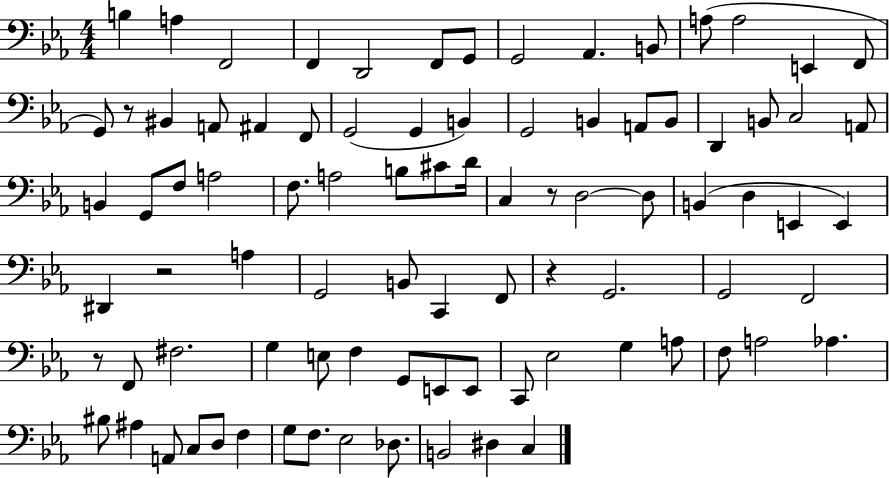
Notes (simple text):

B3/q A3/q F2/h F2/q D2/h F2/e G2/e G2/h Ab2/q. B2/e A3/e A3/h E2/q F2/e G2/e R/e B#2/q A2/e A#2/q F2/e G2/h G2/q B2/q G2/h B2/q A2/e B2/e D2/q B2/e C3/h A2/e B2/q G2/e F3/e A3/h F3/e. A3/h B3/e C#4/e D4/s C3/q R/e D3/h D3/e B2/q D3/q E2/q E2/q D#2/q R/h A3/q G2/h B2/e C2/q F2/e R/q G2/h. G2/h F2/h R/e F2/e F#3/h. G3/q E3/e F3/q G2/e E2/e E2/e C2/e Eb3/h G3/q A3/e F3/e A3/h Ab3/q. B#3/e A#3/q A2/e C3/e D3/e F3/q G3/e F3/e. Eb3/h Db3/e. B2/h D#3/q C3/q